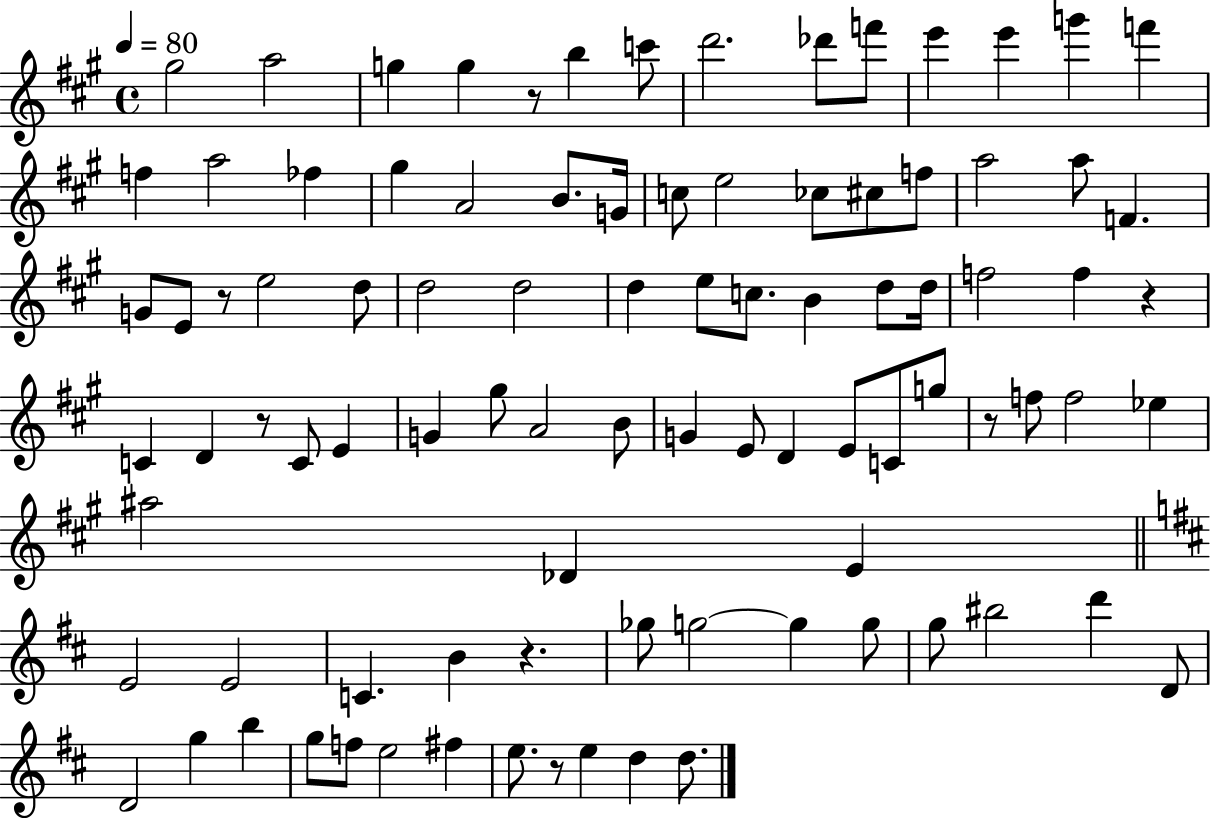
G#5/h A5/h G5/q G5/q R/e B5/q C6/e D6/h. Db6/e F6/e E6/q E6/q G6/q F6/q F5/q A5/h Fb5/q G#5/q A4/h B4/e. G4/s C5/e E5/h Cb5/e C#5/e F5/e A5/h A5/e F4/q. G4/e E4/e R/e E5/h D5/e D5/h D5/h D5/q E5/e C5/e. B4/q D5/e D5/s F5/h F5/q R/q C4/q D4/q R/e C4/e E4/q G4/q G#5/e A4/h B4/e G4/q E4/e D4/q E4/e C4/e G5/e R/e F5/e F5/h Eb5/q A#5/h Db4/q E4/q E4/h E4/h C4/q. B4/q R/q. Gb5/e G5/h G5/q G5/e G5/e B#5/h D6/q D4/e D4/h G5/q B5/q G5/e F5/e E5/h F#5/q E5/e. R/e E5/q D5/q D5/e.